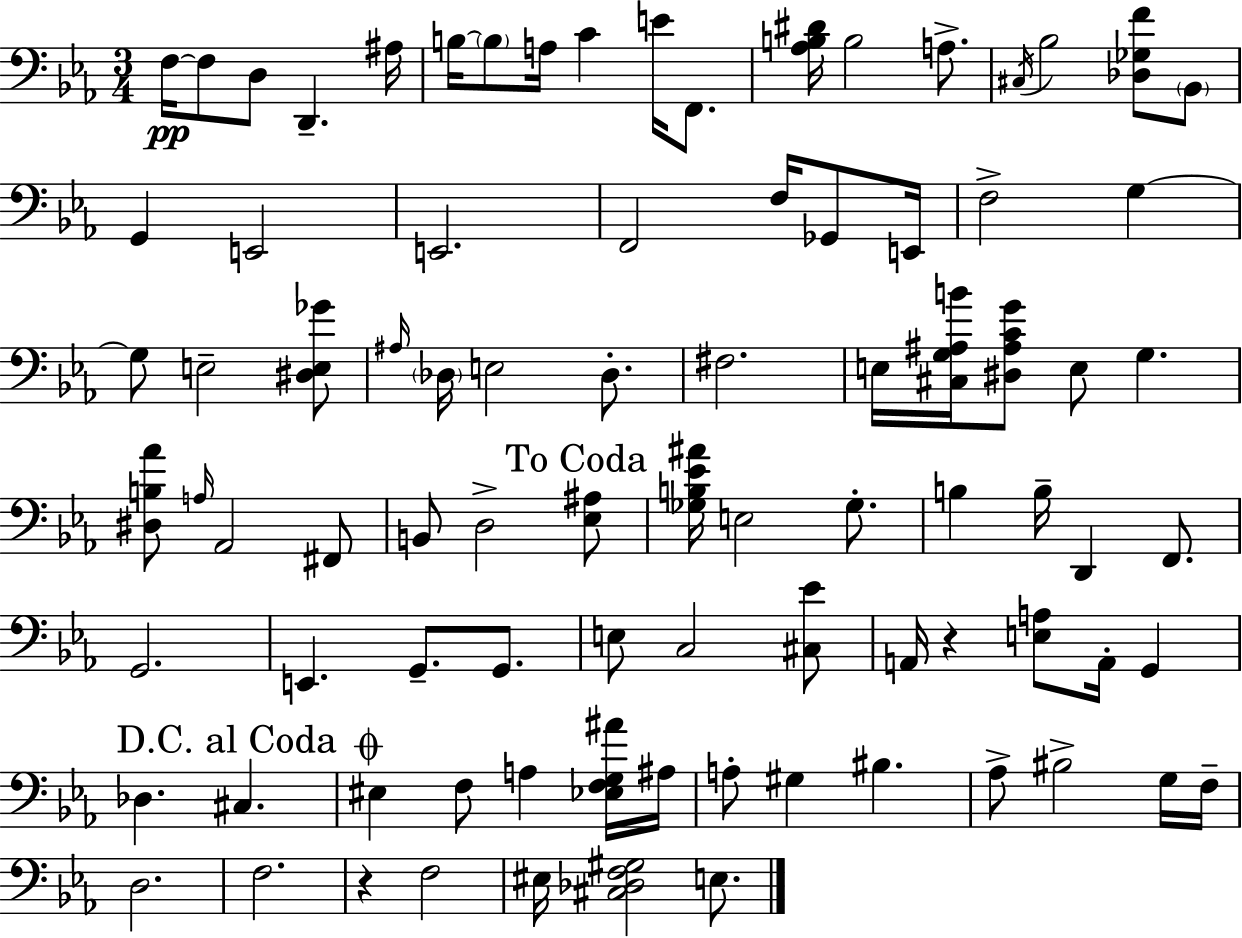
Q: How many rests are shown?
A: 2